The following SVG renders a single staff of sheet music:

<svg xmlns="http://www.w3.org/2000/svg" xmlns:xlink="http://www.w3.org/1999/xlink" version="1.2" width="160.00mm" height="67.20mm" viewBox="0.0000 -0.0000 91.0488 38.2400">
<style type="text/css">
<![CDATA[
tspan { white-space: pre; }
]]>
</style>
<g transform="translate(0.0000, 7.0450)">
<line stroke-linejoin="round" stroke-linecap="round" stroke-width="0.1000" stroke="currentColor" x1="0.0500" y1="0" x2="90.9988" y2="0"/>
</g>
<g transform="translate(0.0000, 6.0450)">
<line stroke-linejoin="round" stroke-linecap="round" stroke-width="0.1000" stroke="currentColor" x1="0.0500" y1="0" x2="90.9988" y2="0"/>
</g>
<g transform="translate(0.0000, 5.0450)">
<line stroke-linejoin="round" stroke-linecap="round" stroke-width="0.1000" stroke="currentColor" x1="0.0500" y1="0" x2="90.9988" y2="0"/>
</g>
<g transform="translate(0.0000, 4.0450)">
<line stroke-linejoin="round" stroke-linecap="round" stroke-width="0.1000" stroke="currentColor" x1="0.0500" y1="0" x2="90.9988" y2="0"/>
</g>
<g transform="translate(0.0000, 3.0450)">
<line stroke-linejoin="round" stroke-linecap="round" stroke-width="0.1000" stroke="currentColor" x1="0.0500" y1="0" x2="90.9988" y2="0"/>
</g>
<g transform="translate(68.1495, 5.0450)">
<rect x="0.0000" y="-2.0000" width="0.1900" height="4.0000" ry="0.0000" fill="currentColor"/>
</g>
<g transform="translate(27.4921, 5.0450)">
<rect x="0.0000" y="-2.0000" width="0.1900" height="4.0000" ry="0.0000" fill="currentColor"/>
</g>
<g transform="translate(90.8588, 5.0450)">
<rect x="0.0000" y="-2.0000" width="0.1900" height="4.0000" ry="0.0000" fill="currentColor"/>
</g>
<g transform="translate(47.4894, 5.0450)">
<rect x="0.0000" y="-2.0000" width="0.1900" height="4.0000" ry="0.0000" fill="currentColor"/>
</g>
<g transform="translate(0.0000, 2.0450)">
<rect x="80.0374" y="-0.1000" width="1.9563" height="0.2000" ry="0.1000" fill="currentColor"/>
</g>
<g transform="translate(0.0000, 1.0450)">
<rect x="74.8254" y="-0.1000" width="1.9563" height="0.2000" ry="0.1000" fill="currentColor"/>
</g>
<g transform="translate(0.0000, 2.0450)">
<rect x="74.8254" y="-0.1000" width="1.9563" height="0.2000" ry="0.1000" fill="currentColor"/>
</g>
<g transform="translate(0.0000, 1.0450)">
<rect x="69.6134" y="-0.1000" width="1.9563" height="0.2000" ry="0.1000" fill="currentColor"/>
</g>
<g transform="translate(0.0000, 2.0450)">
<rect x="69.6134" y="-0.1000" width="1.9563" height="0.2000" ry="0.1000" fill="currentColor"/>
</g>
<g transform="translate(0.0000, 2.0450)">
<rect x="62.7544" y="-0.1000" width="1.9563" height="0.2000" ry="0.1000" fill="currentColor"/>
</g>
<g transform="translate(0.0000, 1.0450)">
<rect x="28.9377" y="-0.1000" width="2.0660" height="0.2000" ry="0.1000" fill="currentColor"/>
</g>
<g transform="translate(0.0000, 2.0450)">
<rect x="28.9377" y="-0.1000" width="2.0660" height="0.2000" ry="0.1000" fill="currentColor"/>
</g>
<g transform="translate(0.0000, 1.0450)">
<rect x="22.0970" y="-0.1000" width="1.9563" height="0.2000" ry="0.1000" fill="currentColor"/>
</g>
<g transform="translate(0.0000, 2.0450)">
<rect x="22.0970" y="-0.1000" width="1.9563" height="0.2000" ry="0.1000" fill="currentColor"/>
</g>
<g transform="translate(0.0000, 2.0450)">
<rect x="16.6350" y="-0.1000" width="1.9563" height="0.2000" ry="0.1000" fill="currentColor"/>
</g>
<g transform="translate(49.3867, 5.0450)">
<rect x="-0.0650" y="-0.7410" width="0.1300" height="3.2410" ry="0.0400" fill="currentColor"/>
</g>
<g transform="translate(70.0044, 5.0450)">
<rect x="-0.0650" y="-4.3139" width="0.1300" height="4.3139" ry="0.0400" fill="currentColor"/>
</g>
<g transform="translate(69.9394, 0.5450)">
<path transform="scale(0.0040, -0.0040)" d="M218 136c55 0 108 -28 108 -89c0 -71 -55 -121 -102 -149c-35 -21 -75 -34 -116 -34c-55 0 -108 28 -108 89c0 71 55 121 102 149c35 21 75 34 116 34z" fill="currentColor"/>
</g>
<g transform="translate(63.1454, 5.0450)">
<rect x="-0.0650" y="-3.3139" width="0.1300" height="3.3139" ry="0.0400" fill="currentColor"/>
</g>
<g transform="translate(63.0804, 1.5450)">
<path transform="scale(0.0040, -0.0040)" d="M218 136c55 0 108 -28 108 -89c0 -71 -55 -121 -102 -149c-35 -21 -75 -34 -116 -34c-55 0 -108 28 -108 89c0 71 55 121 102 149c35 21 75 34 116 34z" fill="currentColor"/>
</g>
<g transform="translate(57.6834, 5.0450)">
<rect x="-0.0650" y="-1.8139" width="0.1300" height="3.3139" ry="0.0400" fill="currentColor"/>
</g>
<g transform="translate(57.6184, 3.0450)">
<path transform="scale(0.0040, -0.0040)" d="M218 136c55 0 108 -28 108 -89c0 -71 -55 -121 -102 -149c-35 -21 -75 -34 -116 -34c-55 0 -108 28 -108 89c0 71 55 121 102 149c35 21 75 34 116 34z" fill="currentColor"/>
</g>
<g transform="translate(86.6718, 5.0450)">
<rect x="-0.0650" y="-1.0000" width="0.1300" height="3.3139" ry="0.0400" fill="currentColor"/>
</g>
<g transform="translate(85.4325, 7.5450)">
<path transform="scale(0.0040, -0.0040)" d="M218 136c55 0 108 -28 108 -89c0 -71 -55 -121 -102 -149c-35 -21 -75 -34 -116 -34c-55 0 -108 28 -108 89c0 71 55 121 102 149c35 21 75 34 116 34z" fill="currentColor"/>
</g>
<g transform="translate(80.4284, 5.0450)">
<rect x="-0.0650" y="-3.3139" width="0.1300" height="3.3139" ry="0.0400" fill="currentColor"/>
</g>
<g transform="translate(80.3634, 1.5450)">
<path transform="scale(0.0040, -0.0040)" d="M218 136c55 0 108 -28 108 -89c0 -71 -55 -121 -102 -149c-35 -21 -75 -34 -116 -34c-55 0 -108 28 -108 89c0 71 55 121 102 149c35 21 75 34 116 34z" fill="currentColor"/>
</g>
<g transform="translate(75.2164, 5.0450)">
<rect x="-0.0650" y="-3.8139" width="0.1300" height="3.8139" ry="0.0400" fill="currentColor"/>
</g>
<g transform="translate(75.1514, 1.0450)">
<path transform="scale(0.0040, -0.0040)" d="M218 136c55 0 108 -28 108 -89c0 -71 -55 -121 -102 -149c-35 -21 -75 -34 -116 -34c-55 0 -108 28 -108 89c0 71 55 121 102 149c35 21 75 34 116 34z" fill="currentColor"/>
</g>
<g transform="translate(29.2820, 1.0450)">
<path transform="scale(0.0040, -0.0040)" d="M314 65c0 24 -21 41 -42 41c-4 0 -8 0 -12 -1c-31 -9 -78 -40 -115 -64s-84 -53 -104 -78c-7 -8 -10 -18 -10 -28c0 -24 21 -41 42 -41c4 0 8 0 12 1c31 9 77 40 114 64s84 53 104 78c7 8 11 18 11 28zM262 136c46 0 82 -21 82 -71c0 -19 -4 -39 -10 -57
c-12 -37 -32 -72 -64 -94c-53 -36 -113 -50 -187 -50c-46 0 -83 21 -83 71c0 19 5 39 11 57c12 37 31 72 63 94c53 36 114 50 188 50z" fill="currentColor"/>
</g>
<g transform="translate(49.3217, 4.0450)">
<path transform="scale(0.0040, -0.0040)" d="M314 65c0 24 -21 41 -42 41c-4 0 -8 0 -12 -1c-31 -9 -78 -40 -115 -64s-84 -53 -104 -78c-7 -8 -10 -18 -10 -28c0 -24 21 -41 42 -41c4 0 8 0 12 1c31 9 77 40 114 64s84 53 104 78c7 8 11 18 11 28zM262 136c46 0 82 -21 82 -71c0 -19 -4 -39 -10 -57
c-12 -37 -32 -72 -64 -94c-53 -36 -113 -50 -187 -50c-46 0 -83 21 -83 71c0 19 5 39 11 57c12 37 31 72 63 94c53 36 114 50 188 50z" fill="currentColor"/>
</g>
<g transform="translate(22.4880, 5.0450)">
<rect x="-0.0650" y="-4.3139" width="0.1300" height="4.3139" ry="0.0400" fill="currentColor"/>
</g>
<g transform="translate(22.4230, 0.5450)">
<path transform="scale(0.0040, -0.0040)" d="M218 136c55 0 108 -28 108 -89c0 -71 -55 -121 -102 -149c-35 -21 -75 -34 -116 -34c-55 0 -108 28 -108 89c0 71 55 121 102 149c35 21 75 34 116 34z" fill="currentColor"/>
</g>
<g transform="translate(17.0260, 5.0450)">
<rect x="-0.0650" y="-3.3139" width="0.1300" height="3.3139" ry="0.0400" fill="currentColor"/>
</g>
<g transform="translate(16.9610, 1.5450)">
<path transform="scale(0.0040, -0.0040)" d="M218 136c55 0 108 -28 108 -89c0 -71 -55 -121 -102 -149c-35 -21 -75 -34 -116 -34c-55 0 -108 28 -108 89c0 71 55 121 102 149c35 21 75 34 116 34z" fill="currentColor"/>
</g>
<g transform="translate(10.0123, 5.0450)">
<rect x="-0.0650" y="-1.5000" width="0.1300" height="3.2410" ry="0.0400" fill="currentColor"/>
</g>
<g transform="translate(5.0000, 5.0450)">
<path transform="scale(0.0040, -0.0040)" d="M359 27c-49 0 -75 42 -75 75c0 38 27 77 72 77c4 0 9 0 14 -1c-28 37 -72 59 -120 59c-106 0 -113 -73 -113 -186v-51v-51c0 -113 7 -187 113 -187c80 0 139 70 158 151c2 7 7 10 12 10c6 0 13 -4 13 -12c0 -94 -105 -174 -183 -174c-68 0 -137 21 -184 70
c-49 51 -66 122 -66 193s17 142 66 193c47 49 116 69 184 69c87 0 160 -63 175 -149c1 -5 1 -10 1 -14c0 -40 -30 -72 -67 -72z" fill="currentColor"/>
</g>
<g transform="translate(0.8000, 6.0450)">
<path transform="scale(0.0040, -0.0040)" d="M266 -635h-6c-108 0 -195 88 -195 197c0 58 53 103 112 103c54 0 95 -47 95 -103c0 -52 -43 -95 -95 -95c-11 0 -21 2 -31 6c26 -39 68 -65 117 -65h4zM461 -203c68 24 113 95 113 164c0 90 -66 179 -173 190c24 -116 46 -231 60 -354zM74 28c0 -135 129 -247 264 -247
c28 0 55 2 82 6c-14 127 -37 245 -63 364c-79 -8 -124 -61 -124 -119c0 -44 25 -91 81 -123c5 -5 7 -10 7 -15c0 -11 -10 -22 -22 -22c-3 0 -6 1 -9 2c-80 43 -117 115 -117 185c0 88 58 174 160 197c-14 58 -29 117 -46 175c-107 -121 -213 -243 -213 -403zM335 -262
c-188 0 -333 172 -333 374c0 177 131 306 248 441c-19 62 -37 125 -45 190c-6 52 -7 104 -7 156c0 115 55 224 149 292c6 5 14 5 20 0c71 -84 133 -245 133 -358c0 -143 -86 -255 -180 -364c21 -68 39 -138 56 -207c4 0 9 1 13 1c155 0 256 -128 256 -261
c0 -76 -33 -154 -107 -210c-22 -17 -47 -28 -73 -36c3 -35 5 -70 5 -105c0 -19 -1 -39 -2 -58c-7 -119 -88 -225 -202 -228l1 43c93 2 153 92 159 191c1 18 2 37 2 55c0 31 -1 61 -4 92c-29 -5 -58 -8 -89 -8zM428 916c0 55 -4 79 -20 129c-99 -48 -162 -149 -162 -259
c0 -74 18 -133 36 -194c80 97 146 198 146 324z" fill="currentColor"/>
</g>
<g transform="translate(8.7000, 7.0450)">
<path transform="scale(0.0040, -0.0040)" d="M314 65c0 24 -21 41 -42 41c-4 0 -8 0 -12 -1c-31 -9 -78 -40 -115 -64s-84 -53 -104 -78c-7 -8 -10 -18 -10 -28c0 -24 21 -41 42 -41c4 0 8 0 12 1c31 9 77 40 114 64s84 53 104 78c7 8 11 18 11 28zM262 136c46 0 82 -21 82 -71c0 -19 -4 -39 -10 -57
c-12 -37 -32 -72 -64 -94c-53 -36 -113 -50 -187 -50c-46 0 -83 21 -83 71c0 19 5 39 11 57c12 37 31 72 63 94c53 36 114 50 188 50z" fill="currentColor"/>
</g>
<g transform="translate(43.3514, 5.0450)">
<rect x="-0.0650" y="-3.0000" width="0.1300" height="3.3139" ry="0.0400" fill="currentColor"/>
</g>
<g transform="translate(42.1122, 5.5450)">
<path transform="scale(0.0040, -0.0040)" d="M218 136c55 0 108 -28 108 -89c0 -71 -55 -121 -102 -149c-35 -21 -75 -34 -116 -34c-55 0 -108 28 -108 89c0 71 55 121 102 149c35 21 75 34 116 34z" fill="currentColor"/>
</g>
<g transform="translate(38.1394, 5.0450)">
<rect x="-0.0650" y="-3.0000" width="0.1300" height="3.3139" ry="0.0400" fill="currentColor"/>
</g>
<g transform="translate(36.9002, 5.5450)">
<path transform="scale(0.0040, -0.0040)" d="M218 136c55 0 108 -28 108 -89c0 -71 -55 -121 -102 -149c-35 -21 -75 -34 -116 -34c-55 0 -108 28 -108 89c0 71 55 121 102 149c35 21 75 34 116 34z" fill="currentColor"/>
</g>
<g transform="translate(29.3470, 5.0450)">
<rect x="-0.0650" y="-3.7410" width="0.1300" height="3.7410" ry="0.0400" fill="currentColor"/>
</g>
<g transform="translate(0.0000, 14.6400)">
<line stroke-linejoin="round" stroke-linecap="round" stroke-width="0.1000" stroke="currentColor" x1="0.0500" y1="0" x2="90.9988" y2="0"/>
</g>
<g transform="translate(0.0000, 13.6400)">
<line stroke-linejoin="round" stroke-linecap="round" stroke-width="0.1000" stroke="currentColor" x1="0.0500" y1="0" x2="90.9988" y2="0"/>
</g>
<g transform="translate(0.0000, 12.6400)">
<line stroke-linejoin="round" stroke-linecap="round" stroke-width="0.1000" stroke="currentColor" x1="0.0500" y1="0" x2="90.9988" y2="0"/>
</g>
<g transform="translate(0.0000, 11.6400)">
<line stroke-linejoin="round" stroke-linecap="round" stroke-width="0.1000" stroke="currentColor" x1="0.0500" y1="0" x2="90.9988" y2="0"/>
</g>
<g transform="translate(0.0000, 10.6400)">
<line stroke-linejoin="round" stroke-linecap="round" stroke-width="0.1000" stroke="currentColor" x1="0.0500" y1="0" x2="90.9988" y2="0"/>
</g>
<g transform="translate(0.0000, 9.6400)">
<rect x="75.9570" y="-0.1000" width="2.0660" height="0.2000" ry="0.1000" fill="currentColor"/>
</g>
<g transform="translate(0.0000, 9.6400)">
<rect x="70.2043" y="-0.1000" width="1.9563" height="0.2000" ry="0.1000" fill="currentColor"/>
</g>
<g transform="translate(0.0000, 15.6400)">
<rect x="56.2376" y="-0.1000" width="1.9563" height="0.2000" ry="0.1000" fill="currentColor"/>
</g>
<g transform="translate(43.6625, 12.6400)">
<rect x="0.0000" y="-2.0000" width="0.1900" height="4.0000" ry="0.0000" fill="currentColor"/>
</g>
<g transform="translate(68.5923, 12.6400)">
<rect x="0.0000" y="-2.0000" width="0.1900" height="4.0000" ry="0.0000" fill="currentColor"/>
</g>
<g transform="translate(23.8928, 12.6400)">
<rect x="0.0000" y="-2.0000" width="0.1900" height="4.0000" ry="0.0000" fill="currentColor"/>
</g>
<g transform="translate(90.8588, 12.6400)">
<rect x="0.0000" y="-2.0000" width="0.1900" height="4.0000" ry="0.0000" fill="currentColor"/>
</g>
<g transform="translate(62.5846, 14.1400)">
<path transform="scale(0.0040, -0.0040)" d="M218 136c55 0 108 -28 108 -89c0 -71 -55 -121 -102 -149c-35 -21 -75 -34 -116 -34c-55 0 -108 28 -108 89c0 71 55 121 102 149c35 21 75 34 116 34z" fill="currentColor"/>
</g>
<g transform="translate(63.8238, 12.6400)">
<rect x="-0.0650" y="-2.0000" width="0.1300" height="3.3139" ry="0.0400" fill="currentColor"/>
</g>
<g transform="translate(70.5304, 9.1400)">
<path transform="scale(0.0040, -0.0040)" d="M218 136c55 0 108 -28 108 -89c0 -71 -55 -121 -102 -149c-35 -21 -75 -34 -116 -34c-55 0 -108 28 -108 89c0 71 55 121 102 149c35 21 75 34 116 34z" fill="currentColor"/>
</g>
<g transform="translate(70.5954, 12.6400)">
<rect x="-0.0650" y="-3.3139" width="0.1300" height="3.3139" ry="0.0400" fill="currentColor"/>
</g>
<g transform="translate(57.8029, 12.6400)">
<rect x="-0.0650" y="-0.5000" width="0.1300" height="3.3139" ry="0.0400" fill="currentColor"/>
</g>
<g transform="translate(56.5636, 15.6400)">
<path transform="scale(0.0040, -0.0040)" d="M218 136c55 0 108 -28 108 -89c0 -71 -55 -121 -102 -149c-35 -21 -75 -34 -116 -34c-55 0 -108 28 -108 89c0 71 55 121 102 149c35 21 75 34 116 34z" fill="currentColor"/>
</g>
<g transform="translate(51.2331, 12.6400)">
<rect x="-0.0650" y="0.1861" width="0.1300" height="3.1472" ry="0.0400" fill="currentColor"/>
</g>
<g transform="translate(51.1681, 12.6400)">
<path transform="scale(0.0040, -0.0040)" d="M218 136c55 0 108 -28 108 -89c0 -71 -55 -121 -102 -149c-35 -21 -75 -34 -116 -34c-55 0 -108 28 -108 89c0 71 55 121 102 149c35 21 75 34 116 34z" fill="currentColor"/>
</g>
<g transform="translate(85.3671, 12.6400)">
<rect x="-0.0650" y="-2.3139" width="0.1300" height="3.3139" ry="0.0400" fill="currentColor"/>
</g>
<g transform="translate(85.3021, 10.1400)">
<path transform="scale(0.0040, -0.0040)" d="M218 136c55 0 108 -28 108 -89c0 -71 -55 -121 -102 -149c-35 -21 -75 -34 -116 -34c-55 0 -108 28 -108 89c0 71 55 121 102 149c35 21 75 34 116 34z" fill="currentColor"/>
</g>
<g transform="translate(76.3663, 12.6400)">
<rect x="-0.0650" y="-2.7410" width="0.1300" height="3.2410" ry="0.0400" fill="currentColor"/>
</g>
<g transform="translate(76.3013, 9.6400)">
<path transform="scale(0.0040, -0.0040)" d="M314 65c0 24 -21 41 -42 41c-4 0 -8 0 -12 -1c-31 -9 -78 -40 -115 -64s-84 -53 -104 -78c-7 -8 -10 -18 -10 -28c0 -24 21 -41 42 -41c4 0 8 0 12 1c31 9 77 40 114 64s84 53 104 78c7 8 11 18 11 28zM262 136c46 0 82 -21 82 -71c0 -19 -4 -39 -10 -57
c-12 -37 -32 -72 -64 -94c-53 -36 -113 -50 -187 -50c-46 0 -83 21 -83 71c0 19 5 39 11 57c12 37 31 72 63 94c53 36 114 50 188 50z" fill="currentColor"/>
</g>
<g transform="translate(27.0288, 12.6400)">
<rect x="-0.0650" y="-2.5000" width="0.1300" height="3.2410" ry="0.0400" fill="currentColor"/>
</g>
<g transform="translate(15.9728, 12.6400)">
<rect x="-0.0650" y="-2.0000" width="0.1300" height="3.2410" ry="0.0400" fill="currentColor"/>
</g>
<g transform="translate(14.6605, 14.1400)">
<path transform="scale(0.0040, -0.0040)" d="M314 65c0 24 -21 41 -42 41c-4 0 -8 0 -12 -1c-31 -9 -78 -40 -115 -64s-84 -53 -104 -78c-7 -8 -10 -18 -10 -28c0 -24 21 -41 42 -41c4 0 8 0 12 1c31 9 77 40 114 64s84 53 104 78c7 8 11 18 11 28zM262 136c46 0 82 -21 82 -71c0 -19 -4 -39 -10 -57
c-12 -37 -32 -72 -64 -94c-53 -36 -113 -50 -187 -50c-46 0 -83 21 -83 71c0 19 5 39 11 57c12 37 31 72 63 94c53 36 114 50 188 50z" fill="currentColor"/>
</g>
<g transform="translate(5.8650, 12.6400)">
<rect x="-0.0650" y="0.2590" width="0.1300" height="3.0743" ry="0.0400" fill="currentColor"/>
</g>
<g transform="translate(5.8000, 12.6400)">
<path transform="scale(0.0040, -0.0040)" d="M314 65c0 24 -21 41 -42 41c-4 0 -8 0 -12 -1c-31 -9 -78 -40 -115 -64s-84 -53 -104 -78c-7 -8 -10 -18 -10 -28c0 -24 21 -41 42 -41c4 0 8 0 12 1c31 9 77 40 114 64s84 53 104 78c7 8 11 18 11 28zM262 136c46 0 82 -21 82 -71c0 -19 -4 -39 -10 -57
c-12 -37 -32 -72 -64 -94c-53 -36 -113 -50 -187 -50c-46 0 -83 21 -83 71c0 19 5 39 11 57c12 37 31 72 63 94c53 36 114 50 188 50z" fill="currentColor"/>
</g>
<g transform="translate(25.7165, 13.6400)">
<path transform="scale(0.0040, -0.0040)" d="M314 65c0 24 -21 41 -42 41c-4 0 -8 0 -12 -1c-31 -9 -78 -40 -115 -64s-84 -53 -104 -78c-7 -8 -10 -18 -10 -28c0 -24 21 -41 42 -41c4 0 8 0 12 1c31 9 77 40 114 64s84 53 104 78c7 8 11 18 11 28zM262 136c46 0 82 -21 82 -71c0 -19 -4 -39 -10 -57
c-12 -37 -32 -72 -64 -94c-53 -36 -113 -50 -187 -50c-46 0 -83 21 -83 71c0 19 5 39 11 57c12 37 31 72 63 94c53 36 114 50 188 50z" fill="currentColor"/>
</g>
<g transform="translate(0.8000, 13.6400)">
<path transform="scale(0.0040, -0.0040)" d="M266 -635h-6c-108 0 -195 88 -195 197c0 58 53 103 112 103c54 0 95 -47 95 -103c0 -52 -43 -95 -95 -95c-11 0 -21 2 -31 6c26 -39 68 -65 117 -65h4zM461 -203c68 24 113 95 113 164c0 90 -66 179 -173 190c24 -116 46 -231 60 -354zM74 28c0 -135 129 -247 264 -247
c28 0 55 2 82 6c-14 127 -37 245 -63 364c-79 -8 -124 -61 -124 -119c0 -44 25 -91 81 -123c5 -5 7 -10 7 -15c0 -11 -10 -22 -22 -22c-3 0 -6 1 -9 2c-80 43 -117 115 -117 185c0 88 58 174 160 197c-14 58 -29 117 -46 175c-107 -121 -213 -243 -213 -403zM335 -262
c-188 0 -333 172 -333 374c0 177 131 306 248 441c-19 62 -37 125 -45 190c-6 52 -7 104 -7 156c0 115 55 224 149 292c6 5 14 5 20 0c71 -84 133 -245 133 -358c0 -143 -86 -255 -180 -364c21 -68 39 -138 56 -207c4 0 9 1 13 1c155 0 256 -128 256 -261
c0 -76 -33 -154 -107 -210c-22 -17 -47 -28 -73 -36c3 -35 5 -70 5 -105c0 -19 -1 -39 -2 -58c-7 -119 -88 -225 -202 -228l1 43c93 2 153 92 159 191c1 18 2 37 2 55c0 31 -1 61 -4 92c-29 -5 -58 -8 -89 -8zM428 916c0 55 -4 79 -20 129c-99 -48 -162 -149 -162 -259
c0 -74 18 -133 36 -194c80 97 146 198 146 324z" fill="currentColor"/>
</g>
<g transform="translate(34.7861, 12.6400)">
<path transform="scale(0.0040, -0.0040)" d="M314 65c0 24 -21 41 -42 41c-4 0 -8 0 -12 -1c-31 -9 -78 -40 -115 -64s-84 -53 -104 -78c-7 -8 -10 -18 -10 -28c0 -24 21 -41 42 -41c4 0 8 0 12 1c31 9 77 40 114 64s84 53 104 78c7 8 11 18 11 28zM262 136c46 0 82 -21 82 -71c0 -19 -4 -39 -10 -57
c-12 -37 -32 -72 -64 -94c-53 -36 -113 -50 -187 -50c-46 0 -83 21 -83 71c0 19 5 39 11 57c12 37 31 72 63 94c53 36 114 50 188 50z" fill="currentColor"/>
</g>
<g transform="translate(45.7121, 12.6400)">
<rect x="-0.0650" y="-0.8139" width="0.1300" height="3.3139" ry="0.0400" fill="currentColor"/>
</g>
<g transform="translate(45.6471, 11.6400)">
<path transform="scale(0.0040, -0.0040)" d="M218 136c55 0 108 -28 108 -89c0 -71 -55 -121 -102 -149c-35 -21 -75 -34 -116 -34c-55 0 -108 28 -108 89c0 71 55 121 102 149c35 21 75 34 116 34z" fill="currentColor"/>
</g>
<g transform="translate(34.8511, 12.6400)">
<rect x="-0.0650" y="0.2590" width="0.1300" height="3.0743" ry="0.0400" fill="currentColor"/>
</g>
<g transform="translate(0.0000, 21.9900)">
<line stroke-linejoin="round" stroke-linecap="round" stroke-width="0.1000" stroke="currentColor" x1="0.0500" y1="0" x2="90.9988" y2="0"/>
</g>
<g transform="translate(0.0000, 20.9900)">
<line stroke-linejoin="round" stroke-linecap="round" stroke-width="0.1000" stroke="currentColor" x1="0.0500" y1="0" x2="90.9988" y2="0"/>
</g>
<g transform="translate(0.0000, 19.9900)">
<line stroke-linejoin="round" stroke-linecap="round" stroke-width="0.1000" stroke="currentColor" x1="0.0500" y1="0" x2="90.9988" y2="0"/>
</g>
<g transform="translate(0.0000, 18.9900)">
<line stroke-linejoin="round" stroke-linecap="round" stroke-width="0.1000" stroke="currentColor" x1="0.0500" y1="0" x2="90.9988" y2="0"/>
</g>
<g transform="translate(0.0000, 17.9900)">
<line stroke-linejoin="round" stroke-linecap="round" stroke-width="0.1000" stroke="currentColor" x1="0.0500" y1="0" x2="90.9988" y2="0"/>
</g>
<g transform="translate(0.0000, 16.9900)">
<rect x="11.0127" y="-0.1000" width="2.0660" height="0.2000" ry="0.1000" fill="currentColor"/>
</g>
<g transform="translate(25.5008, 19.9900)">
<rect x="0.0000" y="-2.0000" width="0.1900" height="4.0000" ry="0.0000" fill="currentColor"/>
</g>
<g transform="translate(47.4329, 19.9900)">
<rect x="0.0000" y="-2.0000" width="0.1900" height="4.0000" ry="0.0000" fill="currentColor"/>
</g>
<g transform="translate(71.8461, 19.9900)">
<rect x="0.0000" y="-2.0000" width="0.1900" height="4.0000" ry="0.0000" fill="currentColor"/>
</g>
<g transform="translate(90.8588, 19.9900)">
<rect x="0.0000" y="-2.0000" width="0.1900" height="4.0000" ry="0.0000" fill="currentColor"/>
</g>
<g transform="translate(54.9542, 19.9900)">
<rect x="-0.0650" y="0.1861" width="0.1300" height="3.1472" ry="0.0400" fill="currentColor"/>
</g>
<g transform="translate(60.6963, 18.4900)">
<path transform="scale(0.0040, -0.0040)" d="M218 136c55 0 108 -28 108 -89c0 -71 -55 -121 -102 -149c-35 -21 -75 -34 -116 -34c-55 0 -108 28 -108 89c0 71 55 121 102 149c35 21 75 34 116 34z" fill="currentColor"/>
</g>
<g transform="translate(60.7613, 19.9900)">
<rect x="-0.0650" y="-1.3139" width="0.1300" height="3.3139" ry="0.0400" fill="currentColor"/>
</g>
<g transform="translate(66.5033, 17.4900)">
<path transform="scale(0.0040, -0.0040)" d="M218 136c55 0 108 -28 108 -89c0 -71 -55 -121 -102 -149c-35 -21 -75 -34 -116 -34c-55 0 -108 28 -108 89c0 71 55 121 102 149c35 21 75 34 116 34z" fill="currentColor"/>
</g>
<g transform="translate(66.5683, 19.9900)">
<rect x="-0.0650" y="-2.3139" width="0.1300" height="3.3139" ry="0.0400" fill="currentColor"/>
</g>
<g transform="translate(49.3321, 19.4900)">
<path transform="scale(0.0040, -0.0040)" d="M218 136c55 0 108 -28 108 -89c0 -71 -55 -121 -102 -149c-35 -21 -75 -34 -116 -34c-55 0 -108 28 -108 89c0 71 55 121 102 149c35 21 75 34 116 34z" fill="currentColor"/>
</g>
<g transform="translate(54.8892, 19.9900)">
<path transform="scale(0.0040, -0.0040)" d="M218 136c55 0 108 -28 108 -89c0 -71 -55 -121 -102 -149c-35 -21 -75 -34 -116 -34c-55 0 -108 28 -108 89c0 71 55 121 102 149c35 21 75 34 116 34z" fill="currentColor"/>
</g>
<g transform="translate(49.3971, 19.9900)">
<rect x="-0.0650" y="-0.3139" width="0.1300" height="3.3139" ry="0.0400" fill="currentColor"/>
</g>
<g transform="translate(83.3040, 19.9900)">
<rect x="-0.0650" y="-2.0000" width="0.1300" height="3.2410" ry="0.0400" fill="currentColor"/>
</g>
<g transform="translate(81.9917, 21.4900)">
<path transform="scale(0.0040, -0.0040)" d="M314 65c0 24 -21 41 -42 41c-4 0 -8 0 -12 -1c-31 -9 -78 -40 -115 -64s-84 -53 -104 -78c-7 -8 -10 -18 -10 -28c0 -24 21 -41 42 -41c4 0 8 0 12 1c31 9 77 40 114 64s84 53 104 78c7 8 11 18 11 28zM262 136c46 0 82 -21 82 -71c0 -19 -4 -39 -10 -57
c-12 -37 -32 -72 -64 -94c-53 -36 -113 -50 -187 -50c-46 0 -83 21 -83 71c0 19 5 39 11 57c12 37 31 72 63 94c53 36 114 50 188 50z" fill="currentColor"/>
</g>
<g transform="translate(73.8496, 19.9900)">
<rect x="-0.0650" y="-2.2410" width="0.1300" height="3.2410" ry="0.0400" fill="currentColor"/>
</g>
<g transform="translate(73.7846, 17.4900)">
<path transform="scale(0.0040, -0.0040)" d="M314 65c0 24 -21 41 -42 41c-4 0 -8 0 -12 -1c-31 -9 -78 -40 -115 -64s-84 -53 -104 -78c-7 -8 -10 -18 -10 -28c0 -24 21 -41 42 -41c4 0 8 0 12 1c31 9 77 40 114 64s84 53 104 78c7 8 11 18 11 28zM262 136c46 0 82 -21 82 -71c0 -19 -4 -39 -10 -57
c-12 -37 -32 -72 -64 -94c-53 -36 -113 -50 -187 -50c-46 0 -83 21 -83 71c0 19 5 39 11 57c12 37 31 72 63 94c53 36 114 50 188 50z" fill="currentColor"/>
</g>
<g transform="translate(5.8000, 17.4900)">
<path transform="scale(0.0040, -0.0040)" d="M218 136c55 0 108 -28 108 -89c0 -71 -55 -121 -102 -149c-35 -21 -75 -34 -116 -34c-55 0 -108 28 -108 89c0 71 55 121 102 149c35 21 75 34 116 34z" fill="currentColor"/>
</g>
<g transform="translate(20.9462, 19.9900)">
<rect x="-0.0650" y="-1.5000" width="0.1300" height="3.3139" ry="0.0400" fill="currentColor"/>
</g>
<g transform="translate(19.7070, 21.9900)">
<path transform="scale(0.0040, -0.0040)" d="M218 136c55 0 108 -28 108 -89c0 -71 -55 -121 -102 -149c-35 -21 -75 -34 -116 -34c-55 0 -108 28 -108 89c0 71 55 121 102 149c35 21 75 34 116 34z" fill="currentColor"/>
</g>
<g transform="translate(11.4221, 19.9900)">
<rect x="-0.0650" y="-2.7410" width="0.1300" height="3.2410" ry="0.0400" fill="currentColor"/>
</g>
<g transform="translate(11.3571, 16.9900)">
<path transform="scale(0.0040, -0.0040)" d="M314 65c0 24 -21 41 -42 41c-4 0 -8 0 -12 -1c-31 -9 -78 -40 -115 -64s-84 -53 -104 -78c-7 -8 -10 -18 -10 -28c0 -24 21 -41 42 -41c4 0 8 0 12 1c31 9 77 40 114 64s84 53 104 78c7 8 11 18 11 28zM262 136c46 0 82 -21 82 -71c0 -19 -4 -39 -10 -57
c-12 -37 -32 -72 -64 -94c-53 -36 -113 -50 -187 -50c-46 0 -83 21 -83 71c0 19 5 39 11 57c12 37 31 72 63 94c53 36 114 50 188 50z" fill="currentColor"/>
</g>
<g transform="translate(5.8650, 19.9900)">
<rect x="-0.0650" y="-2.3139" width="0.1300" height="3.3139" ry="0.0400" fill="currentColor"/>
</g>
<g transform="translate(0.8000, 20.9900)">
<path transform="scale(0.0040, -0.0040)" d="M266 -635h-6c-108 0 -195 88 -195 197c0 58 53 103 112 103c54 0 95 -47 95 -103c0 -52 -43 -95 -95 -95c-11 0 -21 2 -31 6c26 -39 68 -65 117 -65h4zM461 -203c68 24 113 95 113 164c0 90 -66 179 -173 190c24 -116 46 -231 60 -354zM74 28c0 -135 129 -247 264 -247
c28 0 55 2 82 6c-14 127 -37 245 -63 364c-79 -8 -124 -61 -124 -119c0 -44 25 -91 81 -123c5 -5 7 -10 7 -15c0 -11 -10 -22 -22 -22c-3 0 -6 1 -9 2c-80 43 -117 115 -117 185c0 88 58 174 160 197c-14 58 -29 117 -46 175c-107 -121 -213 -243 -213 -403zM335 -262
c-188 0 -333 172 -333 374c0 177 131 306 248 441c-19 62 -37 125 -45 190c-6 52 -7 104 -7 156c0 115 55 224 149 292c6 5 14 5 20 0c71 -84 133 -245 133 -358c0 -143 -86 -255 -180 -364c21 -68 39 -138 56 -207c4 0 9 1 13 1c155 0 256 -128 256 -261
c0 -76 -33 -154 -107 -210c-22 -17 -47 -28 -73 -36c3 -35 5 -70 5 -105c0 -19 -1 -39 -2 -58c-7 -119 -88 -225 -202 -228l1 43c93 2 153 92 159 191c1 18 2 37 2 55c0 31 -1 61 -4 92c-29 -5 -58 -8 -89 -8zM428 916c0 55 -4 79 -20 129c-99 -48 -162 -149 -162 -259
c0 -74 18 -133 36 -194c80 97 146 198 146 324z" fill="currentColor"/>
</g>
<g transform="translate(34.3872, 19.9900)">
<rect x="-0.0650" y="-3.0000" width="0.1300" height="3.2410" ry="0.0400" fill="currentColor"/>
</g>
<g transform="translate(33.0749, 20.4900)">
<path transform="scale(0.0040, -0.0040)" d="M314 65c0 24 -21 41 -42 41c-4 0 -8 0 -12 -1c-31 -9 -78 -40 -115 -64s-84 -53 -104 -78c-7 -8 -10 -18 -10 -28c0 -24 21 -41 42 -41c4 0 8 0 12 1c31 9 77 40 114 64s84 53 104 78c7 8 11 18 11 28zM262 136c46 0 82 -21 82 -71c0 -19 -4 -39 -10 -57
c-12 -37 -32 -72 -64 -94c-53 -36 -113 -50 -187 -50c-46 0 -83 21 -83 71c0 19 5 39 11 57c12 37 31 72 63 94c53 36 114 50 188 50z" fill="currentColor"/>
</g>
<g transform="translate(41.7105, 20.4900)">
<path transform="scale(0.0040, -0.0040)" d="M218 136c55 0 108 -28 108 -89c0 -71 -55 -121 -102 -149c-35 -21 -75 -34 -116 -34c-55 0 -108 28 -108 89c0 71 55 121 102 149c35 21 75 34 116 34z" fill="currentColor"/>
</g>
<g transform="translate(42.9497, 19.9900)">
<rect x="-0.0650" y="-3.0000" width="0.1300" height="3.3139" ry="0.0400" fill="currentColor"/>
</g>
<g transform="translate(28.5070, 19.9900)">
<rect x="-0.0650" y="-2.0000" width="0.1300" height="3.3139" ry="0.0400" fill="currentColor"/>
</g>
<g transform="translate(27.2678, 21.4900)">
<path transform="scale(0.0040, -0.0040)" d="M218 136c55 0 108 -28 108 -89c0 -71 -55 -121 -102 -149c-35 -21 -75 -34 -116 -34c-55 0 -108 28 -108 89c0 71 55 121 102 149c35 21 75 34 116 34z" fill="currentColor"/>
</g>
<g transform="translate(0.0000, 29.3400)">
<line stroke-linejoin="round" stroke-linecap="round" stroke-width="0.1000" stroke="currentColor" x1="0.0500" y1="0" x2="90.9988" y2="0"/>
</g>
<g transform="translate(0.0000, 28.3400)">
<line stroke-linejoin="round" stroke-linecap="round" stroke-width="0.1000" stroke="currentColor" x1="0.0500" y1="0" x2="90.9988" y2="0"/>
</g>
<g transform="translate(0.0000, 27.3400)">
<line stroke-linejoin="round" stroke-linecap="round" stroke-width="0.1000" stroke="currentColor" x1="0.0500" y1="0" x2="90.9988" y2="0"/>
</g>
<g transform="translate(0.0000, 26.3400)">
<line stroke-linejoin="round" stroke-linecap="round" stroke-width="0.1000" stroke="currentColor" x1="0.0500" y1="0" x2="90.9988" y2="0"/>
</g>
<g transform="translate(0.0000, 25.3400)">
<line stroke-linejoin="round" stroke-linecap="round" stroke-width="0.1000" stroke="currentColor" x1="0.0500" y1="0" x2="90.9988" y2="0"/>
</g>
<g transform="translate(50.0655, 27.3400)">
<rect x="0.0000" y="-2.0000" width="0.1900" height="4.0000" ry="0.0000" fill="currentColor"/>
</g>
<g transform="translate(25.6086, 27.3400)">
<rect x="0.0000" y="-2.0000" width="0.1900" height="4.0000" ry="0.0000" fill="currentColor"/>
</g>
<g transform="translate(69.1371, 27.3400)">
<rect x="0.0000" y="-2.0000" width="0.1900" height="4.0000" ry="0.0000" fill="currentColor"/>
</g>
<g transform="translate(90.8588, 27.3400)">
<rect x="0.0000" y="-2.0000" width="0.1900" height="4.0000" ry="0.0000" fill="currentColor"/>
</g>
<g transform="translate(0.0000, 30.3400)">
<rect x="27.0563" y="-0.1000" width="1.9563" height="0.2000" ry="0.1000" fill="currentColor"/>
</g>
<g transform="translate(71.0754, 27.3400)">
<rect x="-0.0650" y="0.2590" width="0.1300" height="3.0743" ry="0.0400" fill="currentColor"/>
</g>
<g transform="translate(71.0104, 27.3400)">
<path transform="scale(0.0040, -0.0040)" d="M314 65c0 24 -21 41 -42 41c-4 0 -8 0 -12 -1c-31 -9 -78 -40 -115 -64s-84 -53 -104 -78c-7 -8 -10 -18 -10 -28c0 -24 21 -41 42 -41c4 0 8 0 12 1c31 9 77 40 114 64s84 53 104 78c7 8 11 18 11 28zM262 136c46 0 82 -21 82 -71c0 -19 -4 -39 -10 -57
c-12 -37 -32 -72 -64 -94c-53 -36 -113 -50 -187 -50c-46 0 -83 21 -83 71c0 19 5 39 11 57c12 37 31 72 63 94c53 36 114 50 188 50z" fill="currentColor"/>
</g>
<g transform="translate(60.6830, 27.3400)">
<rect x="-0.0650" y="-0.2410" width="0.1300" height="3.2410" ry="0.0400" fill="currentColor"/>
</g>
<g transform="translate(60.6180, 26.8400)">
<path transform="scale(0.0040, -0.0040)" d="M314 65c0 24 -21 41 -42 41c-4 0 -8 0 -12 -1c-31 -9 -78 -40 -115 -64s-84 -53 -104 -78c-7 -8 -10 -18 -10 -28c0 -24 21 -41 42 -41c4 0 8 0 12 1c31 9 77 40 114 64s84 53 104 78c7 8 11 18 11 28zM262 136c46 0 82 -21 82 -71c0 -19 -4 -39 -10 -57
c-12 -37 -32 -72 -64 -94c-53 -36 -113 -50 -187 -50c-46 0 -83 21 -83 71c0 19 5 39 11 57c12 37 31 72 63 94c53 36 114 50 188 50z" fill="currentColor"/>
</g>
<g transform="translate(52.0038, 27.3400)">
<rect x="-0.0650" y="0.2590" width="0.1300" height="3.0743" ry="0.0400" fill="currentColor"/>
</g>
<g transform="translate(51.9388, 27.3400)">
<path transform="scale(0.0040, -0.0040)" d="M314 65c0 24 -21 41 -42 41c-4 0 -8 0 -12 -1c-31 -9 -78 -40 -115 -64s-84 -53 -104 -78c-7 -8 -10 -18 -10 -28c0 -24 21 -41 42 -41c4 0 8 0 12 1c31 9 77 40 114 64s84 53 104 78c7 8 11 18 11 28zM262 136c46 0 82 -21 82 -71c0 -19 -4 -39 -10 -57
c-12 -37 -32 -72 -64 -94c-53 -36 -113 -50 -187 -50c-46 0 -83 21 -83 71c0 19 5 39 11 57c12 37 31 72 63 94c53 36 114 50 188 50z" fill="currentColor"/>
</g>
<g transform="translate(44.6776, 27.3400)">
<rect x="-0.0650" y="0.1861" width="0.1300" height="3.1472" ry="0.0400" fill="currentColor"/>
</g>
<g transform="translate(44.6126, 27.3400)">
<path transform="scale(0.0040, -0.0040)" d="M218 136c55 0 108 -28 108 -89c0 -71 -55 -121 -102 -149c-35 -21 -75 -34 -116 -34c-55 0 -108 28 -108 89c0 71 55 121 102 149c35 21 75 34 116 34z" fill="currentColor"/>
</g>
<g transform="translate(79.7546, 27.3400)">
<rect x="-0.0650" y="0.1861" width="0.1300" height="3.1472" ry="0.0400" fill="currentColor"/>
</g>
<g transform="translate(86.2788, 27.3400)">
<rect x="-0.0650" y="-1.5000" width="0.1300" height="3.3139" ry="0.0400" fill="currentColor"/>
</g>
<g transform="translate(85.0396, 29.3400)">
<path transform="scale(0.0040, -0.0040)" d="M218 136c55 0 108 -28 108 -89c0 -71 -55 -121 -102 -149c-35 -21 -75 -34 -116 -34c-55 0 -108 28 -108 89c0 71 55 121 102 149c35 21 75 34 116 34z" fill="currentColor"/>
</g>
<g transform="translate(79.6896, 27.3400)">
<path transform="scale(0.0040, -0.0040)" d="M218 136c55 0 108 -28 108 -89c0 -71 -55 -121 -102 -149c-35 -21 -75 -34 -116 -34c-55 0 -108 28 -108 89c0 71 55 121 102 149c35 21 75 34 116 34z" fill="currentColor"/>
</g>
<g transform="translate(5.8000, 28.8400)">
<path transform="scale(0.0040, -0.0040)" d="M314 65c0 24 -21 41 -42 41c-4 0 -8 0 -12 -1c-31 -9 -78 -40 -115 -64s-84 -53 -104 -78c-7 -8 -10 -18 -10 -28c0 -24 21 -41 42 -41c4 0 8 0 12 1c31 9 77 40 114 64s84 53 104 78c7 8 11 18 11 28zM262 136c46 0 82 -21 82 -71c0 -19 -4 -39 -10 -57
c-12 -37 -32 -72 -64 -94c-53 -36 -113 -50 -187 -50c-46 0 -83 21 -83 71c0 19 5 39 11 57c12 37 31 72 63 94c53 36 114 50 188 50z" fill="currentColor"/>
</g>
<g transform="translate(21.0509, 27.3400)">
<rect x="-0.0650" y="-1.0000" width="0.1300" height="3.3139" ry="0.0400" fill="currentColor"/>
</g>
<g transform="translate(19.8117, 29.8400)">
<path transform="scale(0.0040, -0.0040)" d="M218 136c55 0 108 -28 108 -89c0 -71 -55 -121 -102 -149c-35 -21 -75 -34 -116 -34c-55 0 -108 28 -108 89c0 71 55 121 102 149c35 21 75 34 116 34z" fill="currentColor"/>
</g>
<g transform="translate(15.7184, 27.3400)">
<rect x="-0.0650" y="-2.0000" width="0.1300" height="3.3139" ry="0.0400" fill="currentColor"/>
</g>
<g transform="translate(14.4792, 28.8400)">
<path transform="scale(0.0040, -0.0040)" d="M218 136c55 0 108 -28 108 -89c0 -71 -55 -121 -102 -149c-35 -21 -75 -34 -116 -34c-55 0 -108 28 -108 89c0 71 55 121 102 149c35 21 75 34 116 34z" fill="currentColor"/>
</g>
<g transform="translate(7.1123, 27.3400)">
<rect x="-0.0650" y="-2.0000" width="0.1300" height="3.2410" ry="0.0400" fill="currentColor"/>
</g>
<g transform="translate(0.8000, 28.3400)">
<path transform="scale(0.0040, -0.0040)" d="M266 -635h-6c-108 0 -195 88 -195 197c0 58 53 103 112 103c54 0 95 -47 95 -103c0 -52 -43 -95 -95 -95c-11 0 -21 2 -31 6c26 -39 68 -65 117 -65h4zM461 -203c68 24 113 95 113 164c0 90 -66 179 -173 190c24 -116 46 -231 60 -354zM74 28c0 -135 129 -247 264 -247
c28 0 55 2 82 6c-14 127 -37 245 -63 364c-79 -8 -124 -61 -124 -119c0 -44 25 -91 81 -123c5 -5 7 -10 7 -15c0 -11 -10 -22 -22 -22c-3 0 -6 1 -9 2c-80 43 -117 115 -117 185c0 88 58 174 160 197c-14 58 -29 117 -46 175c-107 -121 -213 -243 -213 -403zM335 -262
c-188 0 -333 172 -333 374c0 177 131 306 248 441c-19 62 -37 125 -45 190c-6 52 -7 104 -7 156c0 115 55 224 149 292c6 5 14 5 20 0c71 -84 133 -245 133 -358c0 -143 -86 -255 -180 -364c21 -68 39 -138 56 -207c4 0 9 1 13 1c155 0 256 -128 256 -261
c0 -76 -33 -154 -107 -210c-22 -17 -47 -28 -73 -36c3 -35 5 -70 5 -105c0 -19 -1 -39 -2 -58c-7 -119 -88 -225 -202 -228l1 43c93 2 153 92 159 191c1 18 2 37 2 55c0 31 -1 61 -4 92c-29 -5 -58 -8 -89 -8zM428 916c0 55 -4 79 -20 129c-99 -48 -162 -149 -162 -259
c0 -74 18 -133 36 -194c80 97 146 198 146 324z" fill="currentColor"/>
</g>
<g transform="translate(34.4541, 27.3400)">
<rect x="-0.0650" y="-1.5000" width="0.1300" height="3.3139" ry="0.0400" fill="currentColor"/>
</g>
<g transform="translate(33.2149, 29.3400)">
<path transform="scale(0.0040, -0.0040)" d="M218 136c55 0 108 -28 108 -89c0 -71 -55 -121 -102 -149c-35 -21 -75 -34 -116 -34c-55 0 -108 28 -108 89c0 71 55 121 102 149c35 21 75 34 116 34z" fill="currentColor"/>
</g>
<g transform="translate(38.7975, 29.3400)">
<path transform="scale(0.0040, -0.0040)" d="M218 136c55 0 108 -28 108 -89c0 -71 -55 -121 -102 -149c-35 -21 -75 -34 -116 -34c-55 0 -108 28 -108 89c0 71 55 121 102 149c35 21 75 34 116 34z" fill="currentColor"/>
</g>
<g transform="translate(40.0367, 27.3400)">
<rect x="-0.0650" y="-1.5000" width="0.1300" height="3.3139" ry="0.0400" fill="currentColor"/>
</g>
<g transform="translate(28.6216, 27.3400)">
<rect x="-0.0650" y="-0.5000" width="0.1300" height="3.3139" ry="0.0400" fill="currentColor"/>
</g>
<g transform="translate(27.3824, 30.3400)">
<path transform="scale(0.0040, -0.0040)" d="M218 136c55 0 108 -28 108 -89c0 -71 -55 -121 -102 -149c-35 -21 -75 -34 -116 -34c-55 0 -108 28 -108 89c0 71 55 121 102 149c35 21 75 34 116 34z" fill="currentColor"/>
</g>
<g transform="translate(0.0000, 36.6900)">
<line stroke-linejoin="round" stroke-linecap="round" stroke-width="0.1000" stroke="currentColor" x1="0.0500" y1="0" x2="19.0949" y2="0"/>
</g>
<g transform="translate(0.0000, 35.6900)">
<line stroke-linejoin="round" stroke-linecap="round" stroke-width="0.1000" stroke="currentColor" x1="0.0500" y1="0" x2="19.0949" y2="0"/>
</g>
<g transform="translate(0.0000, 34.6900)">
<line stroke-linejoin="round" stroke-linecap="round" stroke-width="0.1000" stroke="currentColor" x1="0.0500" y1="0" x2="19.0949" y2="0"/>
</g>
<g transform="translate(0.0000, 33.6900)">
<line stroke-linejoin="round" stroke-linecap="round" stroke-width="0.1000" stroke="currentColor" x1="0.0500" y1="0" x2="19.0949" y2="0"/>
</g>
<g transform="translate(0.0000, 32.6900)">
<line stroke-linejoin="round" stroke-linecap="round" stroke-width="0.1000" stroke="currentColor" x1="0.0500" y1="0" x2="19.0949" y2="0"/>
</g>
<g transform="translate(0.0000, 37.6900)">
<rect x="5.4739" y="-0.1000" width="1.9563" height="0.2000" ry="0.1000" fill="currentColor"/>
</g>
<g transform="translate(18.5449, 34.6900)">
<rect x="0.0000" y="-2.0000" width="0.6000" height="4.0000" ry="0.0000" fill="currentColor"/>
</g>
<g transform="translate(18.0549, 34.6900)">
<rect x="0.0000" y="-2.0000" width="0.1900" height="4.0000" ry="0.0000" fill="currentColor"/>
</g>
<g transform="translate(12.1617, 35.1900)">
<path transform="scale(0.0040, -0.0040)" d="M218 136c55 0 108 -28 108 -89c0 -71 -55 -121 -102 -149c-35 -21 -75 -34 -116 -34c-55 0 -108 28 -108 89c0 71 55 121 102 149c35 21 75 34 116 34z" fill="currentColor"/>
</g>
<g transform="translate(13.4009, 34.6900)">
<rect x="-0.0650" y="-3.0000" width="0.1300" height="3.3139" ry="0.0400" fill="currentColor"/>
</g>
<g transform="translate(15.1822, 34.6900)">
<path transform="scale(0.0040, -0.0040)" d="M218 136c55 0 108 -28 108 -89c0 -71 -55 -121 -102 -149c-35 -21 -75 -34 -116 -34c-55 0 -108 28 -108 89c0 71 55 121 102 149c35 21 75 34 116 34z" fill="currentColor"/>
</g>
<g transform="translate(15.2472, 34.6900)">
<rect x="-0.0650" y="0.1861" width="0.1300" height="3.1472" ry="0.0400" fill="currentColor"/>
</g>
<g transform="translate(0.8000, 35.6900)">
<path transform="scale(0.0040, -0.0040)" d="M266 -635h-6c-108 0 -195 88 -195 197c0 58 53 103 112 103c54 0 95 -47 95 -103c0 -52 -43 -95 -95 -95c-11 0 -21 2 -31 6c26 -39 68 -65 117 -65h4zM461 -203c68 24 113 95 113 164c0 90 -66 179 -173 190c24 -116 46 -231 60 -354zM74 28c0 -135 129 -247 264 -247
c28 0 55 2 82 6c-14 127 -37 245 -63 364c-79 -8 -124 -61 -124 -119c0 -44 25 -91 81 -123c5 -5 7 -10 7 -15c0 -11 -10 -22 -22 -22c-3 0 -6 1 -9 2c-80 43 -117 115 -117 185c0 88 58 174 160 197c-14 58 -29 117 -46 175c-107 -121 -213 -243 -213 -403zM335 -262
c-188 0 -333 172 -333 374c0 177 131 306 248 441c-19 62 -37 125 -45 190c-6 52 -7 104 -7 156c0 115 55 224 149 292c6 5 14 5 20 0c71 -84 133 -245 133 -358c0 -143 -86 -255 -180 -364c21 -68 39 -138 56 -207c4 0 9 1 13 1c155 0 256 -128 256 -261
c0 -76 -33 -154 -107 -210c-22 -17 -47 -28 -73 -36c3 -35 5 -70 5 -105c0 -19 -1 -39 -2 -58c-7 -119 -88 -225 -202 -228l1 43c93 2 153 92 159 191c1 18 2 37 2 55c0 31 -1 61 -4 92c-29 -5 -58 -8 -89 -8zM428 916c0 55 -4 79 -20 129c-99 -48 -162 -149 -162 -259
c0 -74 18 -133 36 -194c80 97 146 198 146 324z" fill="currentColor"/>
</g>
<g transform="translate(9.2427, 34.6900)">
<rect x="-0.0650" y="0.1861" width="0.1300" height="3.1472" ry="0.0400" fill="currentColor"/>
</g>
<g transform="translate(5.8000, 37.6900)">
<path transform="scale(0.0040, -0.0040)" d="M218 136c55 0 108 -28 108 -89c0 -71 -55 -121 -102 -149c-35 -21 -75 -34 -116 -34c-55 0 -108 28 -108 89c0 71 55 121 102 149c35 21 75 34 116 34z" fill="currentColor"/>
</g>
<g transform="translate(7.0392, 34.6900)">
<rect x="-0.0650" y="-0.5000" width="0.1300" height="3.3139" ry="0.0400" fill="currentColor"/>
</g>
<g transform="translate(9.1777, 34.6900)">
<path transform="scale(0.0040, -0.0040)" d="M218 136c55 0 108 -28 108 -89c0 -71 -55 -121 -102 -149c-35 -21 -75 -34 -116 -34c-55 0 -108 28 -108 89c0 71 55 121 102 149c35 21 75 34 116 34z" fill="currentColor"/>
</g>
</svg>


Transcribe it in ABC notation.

X:1
T:
M:C
L:1/8
K:C
E4 b2 d'2 | c'4 A2 A2 | d4 f2 b2 | d'2 c'2 b2 D2 |
B4 F4 | G4 B4 | d2 B2 C2 F2 | b2 a4 g2 |
g2 a4 E2 | F2 A4 A2 | c2 B2 e2 g2 | g4 F4 |
F4 F2 D2 | C2 E2 E2 B2 | B4 c4 | B4 B2 E2 |
C2 B2 A2 B2 |]